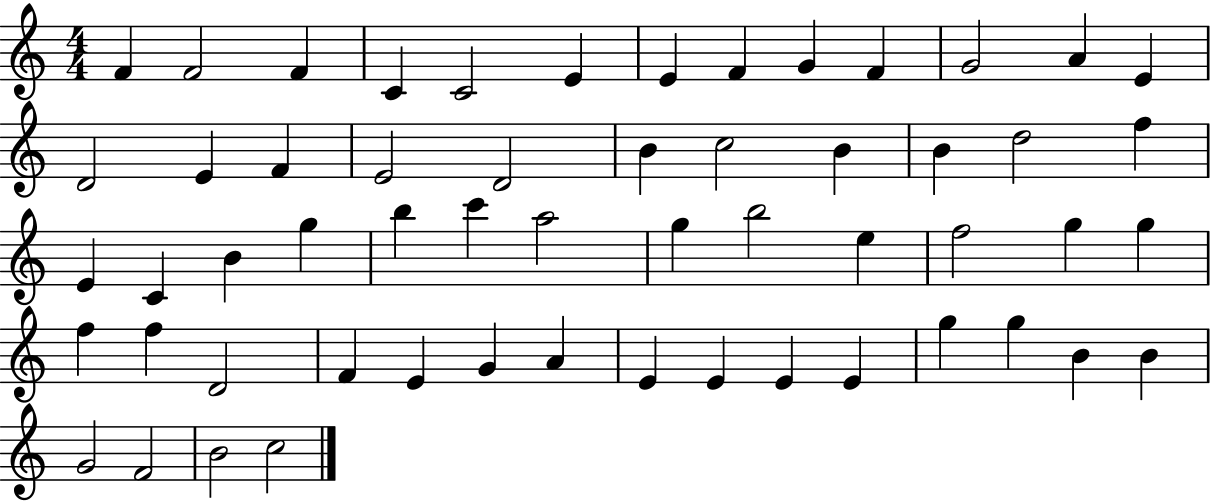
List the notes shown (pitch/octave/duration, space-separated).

F4/q F4/h F4/q C4/q C4/h E4/q E4/q F4/q G4/q F4/q G4/h A4/q E4/q D4/h E4/q F4/q E4/h D4/h B4/q C5/h B4/q B4/q D5/h F5/q E4/q C4/q B4/q G5/q B5/q C6/q A5/h G5/q B5/h E5/q F5/h G5/q G5/q F5/q F5/q D4/h F4/q E4/q G4/q A4/q E4/q E4/q E4/q E4/q G5/q G5/q B4/q B4/q G4/h F4/h B4/h C5/h